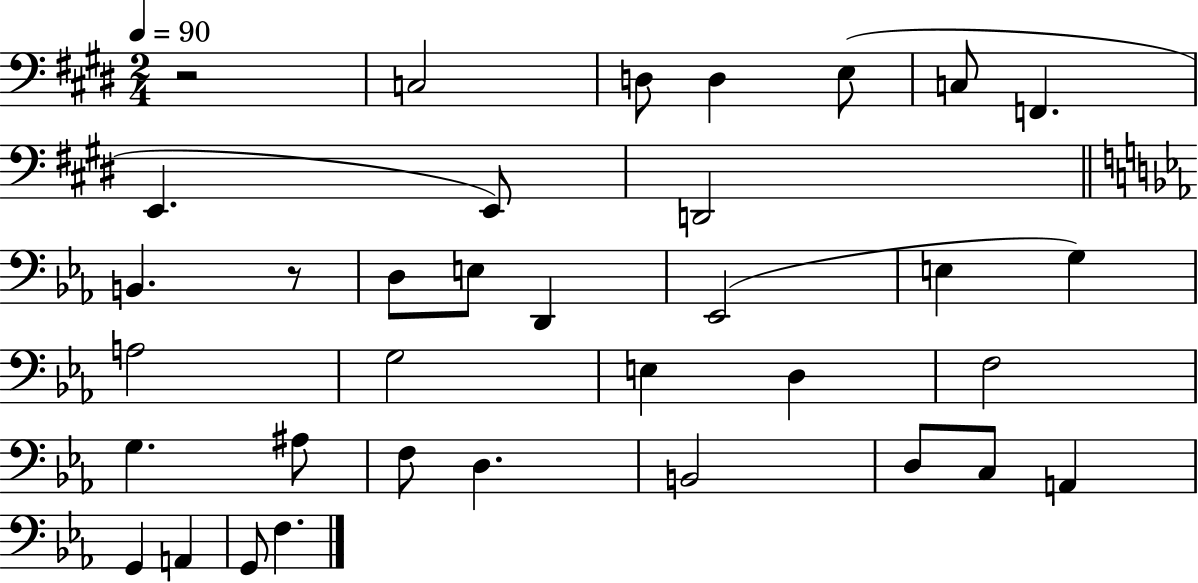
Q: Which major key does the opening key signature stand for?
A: E major